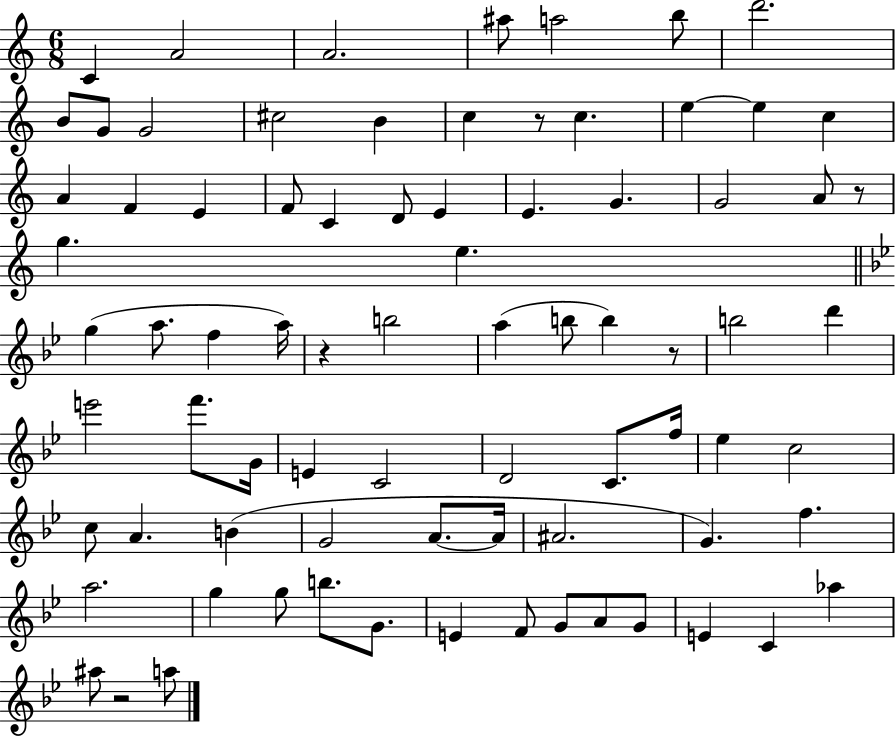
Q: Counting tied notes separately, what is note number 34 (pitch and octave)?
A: A5